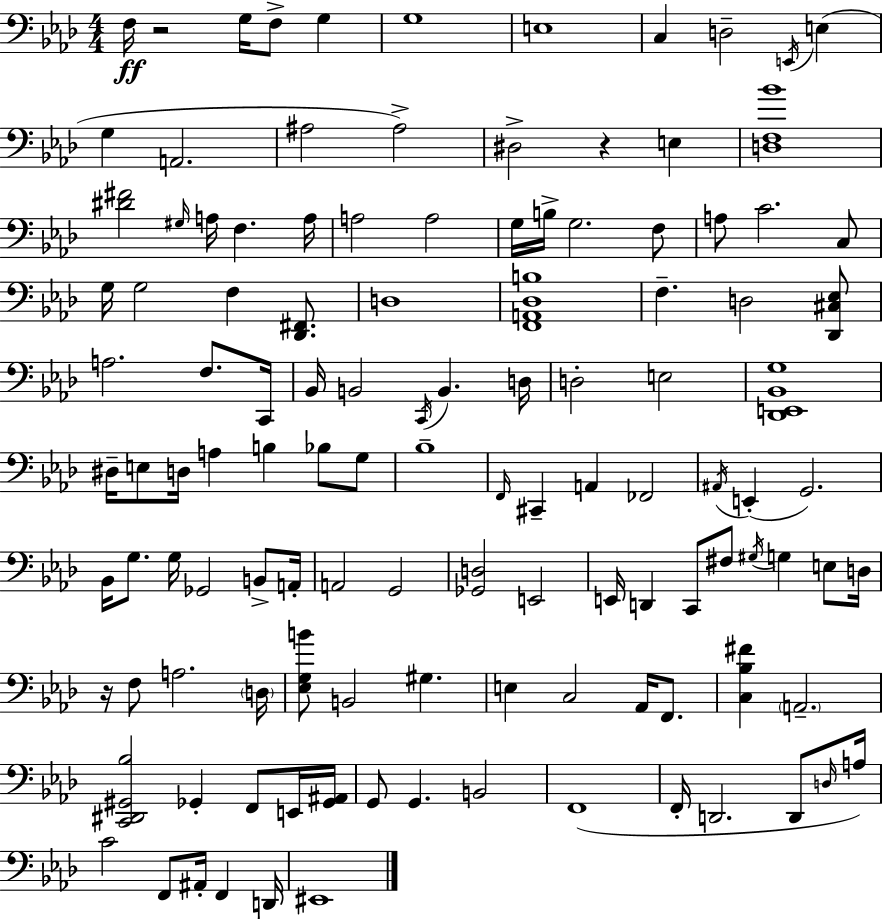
{
  \clef bass
  \numericTimeSignature
  \time 4/4
  \key aes \major
  f16\ff r2 g16 f8-> g4 | g1 | e1 | c4 d2-- \acciaccatura { e,16 } e4( | \break g4 a,2. | ais2 ais2->) | dis2-> r4 e4 | <d f bes'>1 | \break <dis' fis'>2 \grace { gis16 } a16 f4. a16 | a2 a2 | g16 b16-> g2. f8 | a8 c'2. c8 | \break g16 g2 f4 <des, fis,>8. | d1 | <f, a, des b>1 | f4.-- d2 <des, cis ees>8 | \break a2. f8. c,16 | bes,16 b,2 \acciaccatura { c,16 } b,4. d16 | d2-. e2 | <des, e, bes, g>1 | \break dis16-- e8 d16 a4 b4 bes8 g8 | bes1-- | \grace { f,16 } cis,4-- a,4 fes,2 | \acciaccatura { ais,16 }( e,4-. g,2.) | \break bes,16 g8. g16 ges,2 b,8-> a,16-. | a,2 g,2 | <ges, d>2 e,2 | e,16 d,4 c,8 fis8 \acciaccatura { gis16 } g4 e8 d16 | \break r16 f8 a2. \parenthesize d16 | <ees g b'>8 b,2 gis4. | e4 c2 aes,16 f,8. | <c bes fis'>4 \parenthesize a,2.-- | \break <c, dis, gis, bes>2 ges,4-. f,8 e,16 <ges, ais,>16 | g,8 g,4. b,2 | f,1( | f,16-. d,2. d,8 \grace { d16 } a16) | \break c'2 f,8 ais,16-. f,4 d,16 | eis,1 | \bar "|."
}